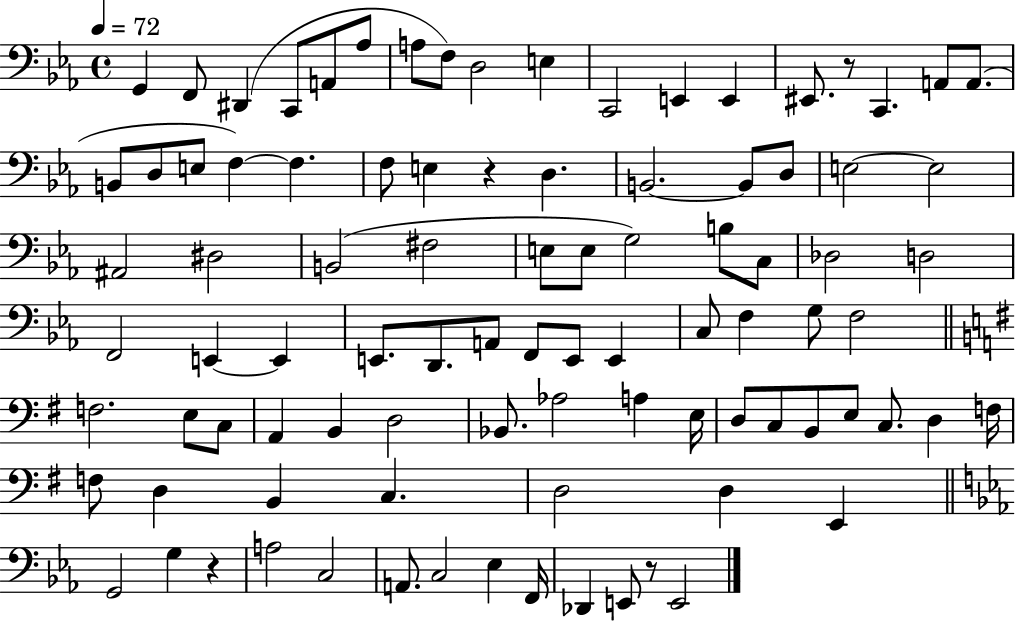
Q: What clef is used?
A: bass